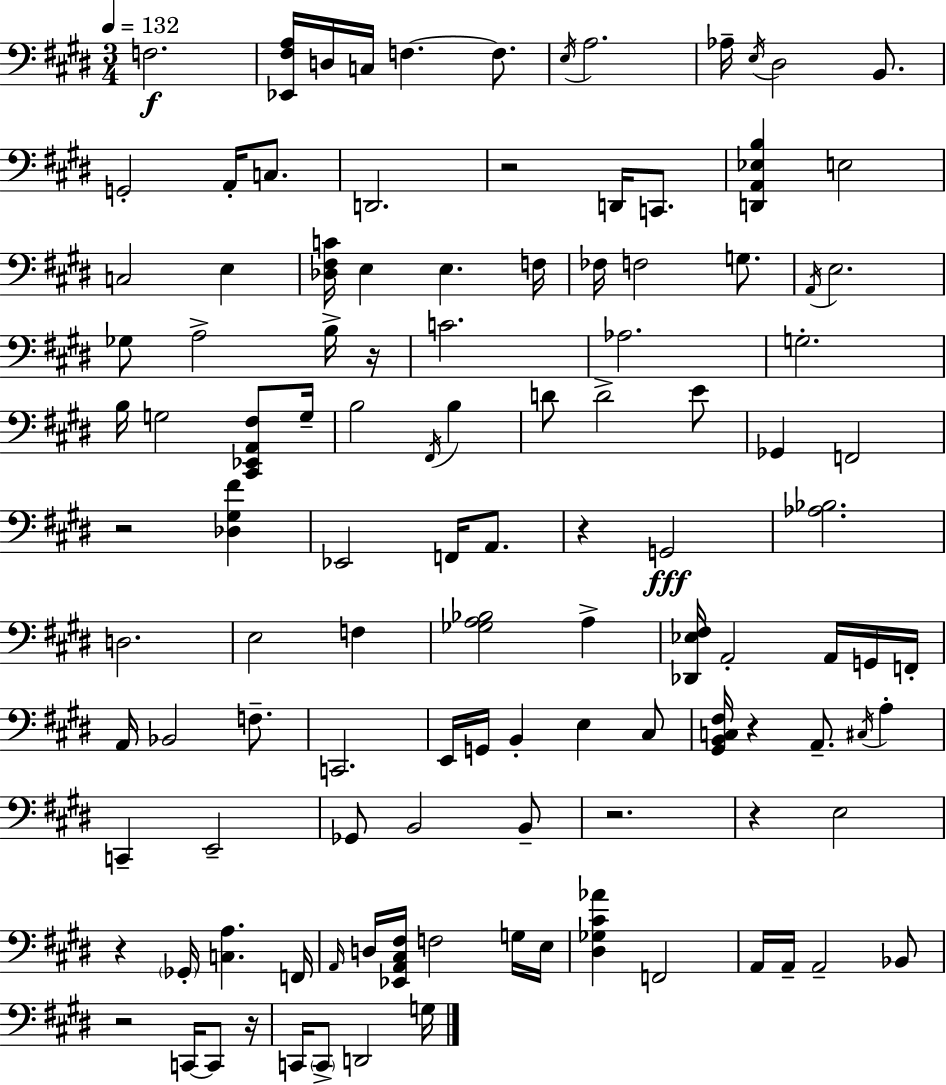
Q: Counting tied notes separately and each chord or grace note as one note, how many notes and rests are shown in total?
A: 115